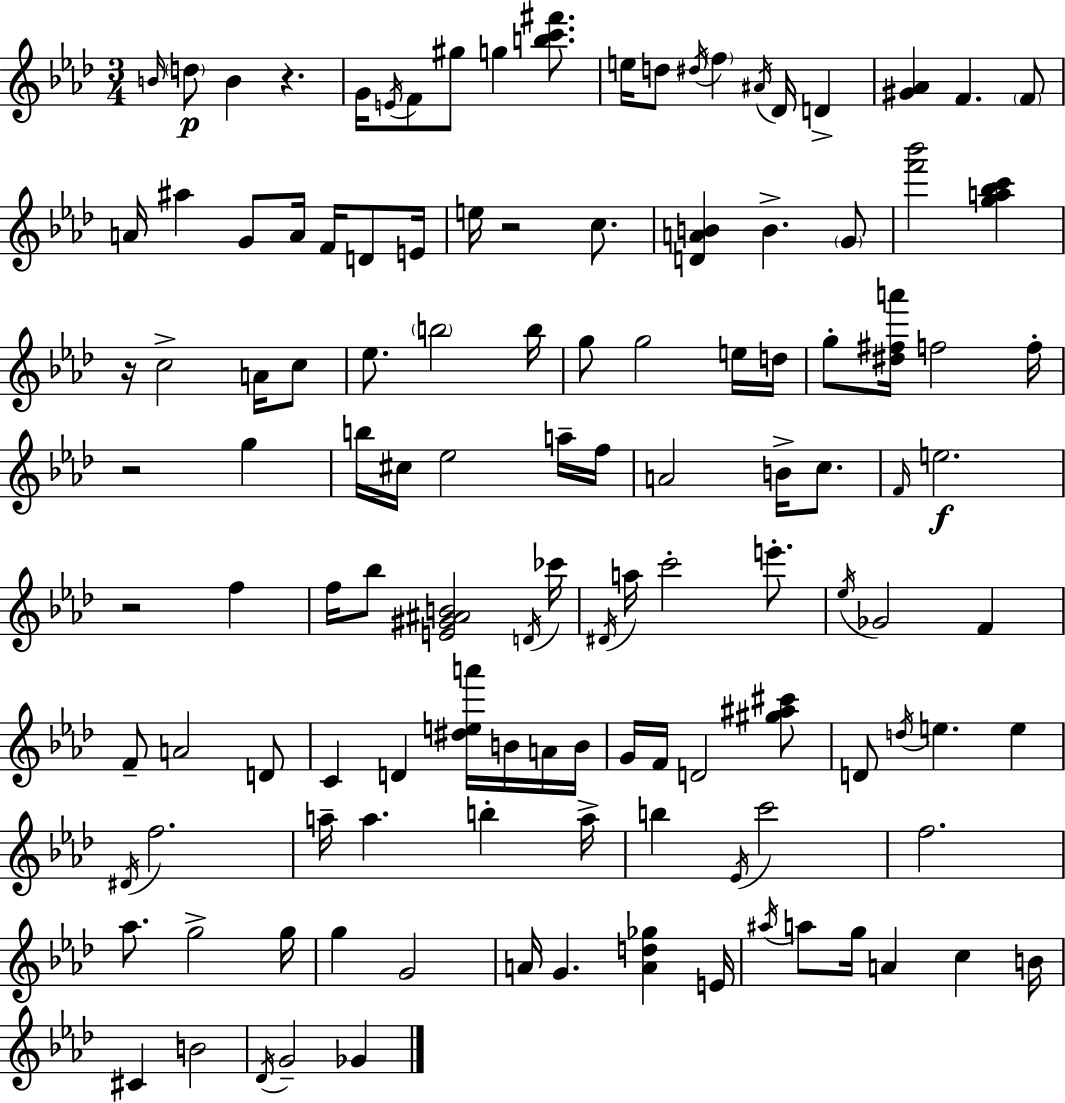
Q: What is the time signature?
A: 3/4